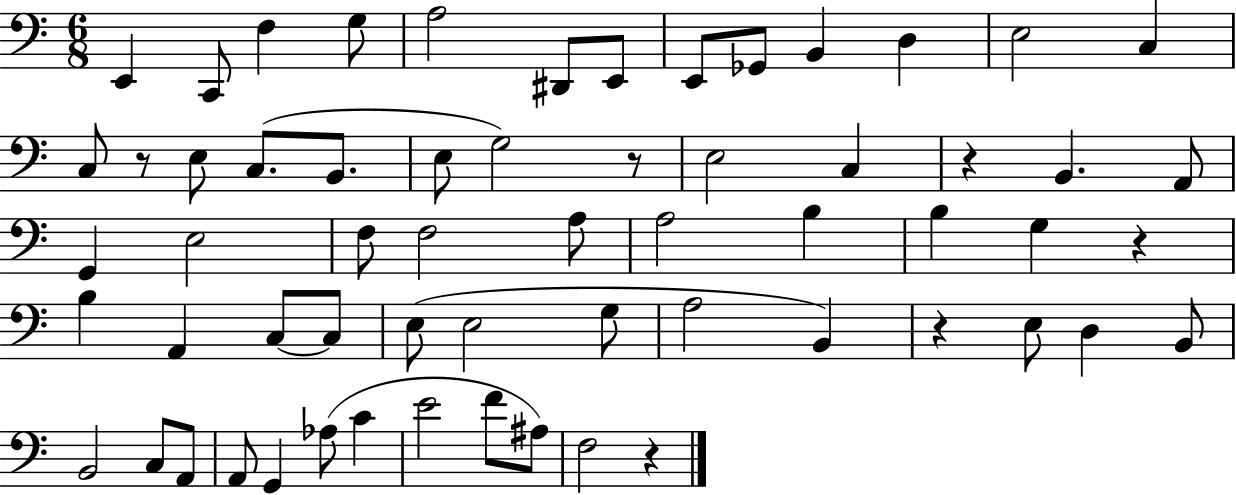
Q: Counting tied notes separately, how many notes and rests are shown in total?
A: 61